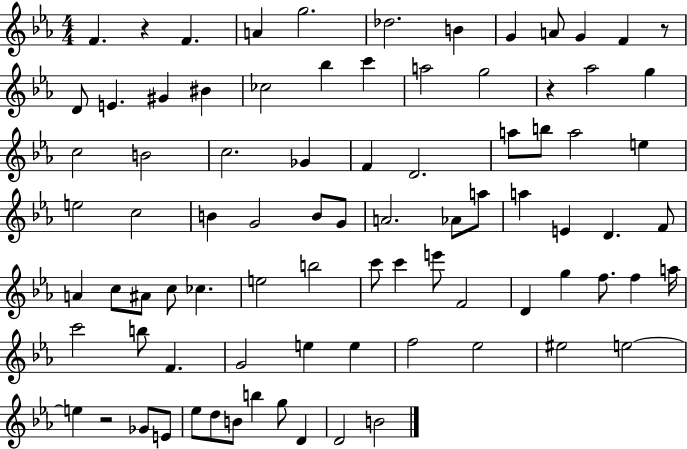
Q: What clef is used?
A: treble